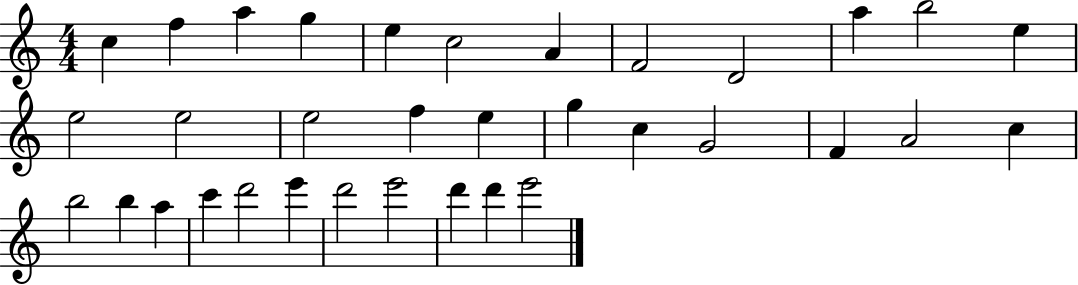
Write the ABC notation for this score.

X:1
T:
M:4/4
L:1/8
K:C
c2 f2 a2 g2 | e2 c4 A2 | F4 D4 | a2 b4 e2 |
e4 e4 | e4 f2 e2 | g2 c2 G4 | F2 A4 c2 |
b4 b2 a2 | c'2 d'4 e'2 | d'4 e'4 | d'2 d'2 e'4 |]